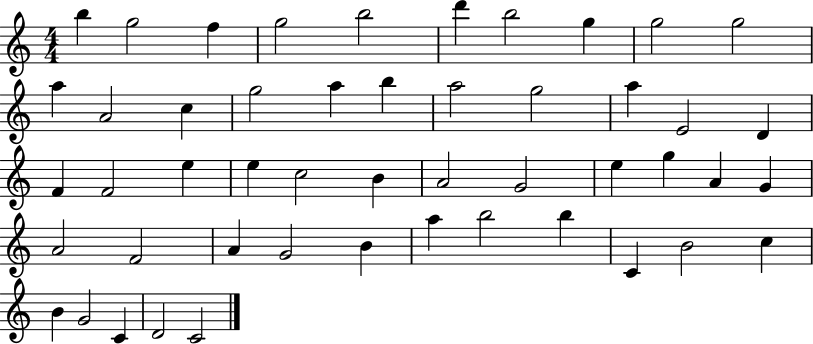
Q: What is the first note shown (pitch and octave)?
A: B5